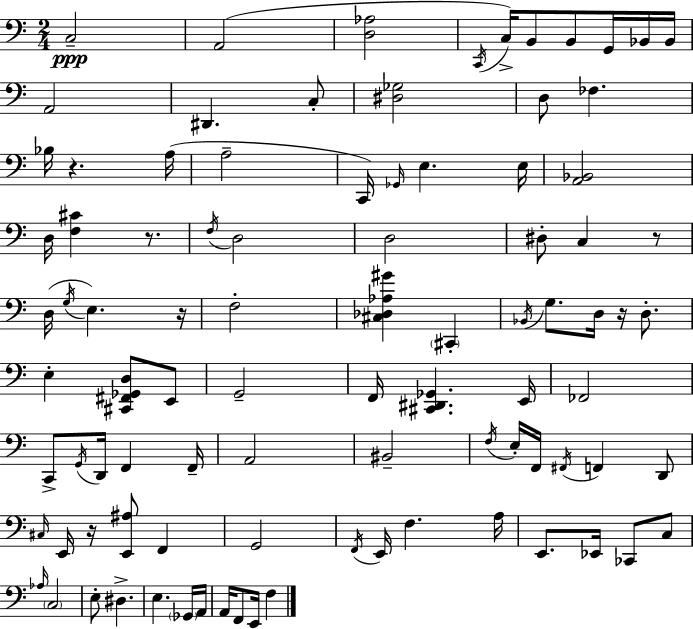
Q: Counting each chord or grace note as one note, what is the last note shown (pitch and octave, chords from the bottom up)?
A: F3